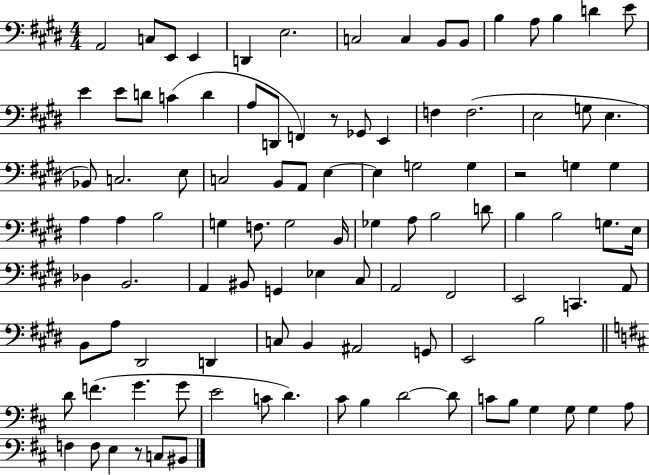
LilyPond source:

{
  \clef bass
  \numericTimeSignature
  \time 4/4
  \key e \major
  a,2 c8 e,8 e,4 | d,4 e2. | c2 c4 b,8 b,8 | b4 a8 b4 d'4 e'8 | \break e'4 e'8 d'8 c'4( d'4 | a8 d,8 f,4) r8 ges,8 e,4 | f4 f2.( | e2 g8 e4. | \break bes,8) c2. e8 | c2 b,8 a,8 e4~ | e4 g2 g4 | r2 g4 g4 | \break a4 a4 b2 | g4 f8. g2 b,16 | ges4 a8 b2 d'8 | b4 b2 g8. e16 | \break des4 b,2. | a,4 bis,8 g,4 ees4 cis8 | a,2 fis,2 | e,2 c,4. a,8 | \break b,8 a8 dis,2 d,4 | c8 b,4 ais,2 g,8 | e,2 b2 | \bar "||" \break \key d \major d'8 f'4.( g'4. g'8 | e'2 c'8 d'4.) | cis'8 b4 d'2~ d'8 | c'8 b8 g4 g8 g4 a8 | \break f4 f8 e4 r8 c8 bis,8 | \bar "|."
}